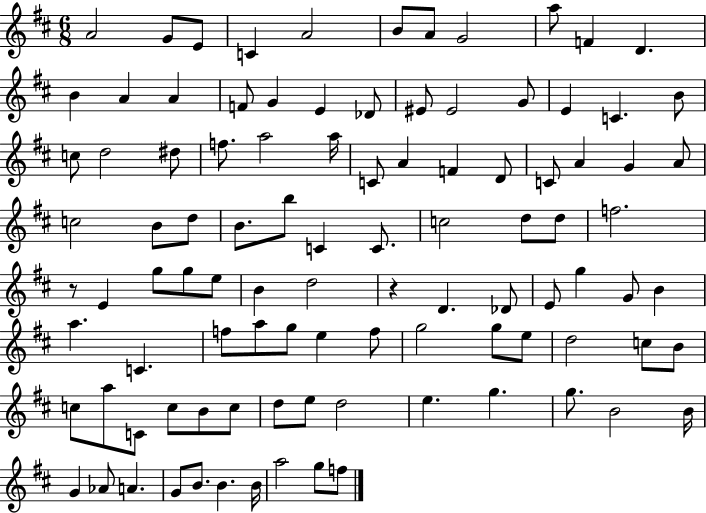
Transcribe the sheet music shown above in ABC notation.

X:1
T:
M:6/8
L:1/8
K:D
A4 G E | =C2 A4 | B A G4 | a =F2 D3 |
B2 A2 A2 | =F G2 E2 _D | ^E ^E4 G | E2 =C3 B |
=c d4 ^d | =f3/2 a4 a/2 | =C A2 =F2 D | =C A2 G2 A |
=c4 B d | B3/2 b =C2 =C3/2 | =c4 d d | =f6 |
z E2 g g e | B2 d4 | z2 D3 _D | E g2 G B2 |
a3 =C3 | =f a g e2 =f | g4 g e | d4 =c B |
=c a =C =c B =c | d e d4 | e3 g3 | g3/2 B4 B/2 |
G2 _A =A3 | G B3/2 B3 B/2 | a4 g =f |]